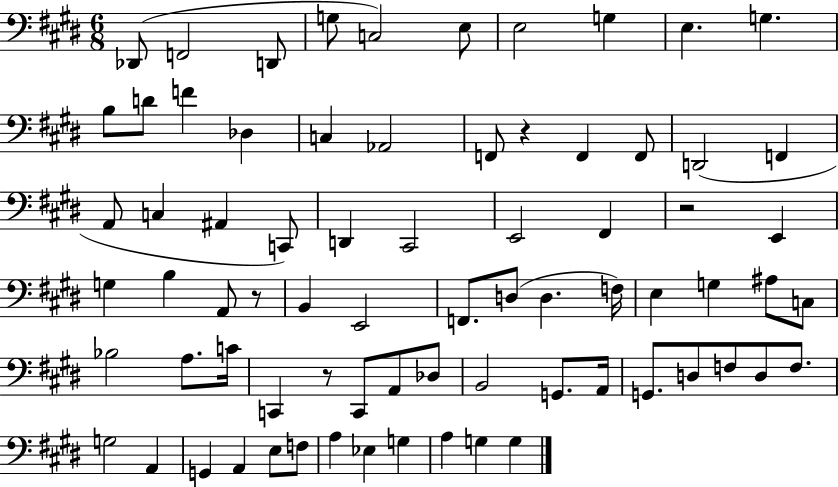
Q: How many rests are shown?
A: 4